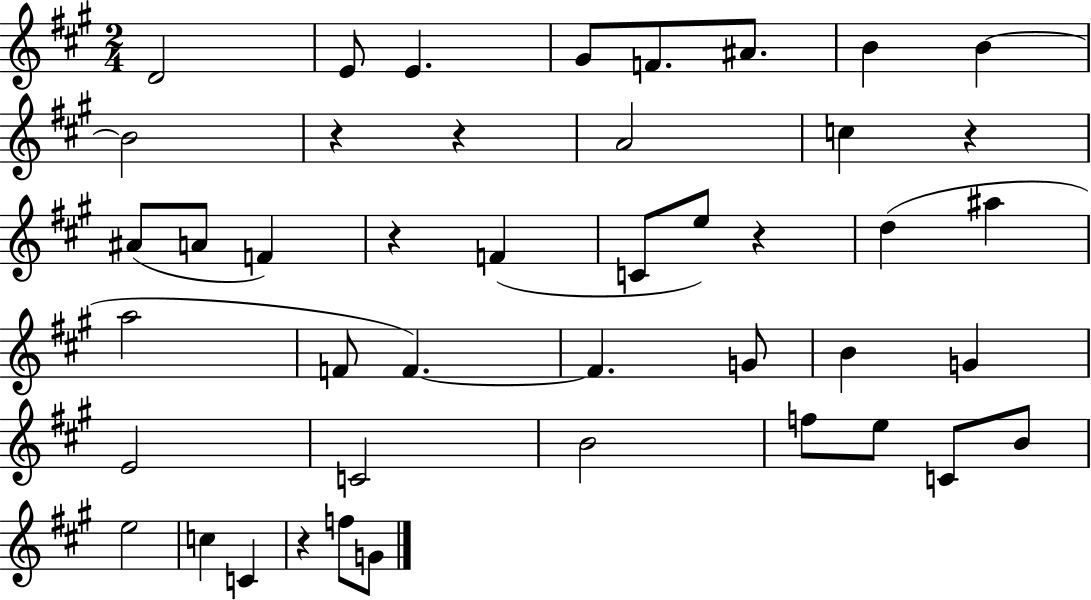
D4/h E4/e E4/q. G#4/e F4/e. A#4/e. B4/q B4/q B4/h R/q R/q A4/h C5/q R/q A#4/e A4/e F4/q R/q F4/q C4/e E5/e R/q D5/q A#5/q A5/h F4/e F4/q. F4/q. G4/e B4/q G4/q E4/h C4/h B4/h F5/e E5/e C4/e B4/e E5/h C5/q C4/q R/q F5/e G4/e